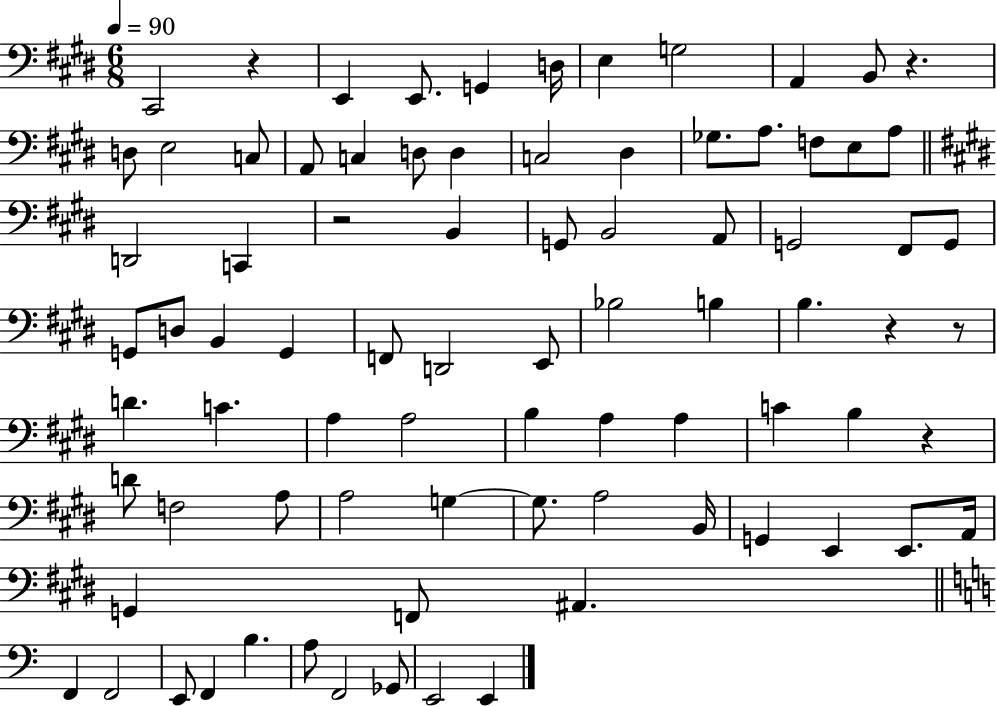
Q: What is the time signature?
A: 6/8